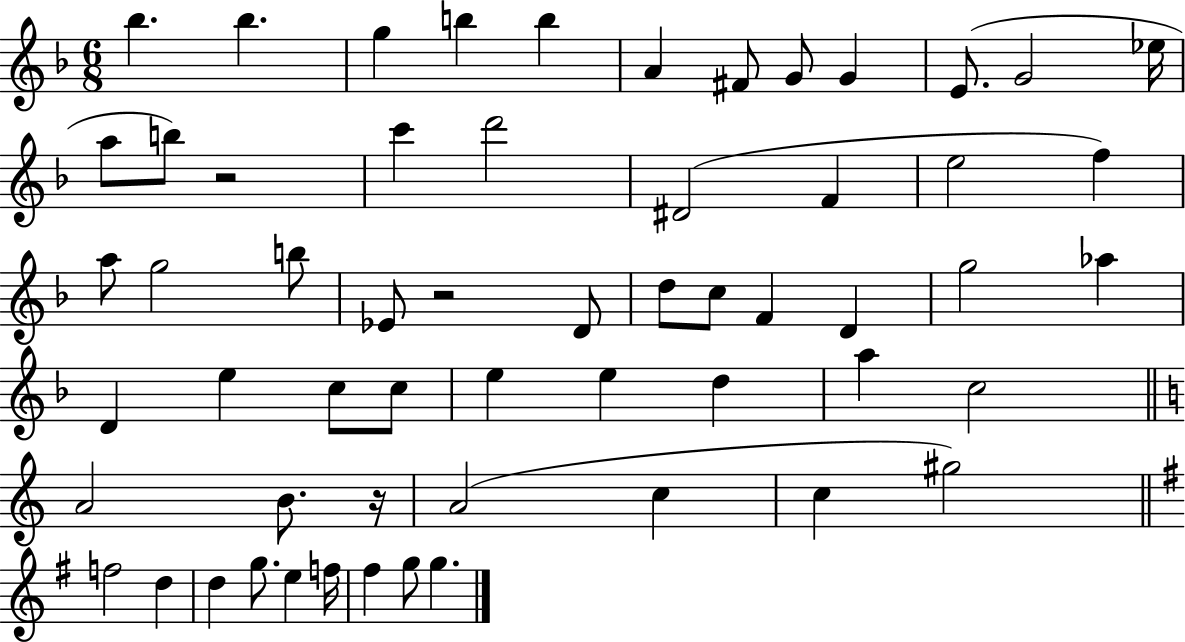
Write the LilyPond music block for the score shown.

{
  \clef treble
  \numericTimeSignature
  \time 6/8
  \key f \major
  bes''4. bes''4. | g''4 b''4 b''4 | a'4 fis'8 g'8 g'4 | e'8.( g'2 ees''16 | \break a''8 b''8) r2 | c'''4 d'''2 | dis'2( f'4 | e''2 f''4) | \break a''8 g''2 b''8 | ees'8 r2 d'8 | d''8 c''8 f'4 d'4 | g''2 aes''4 | \break d'4 e''4 c''8 c''8 | e''4 e''4 d''4 | a''4 c''2 | \bar "||" \break \key c \major a'2 b'8. r16 | a'2( c''4 | c''4 gis''2) | \bar "||" \break \key e \minor f''2 d''4 | d''4 g''8. e''4 f''16 | fis''4 g''8 g''4. | \bar "|."
}